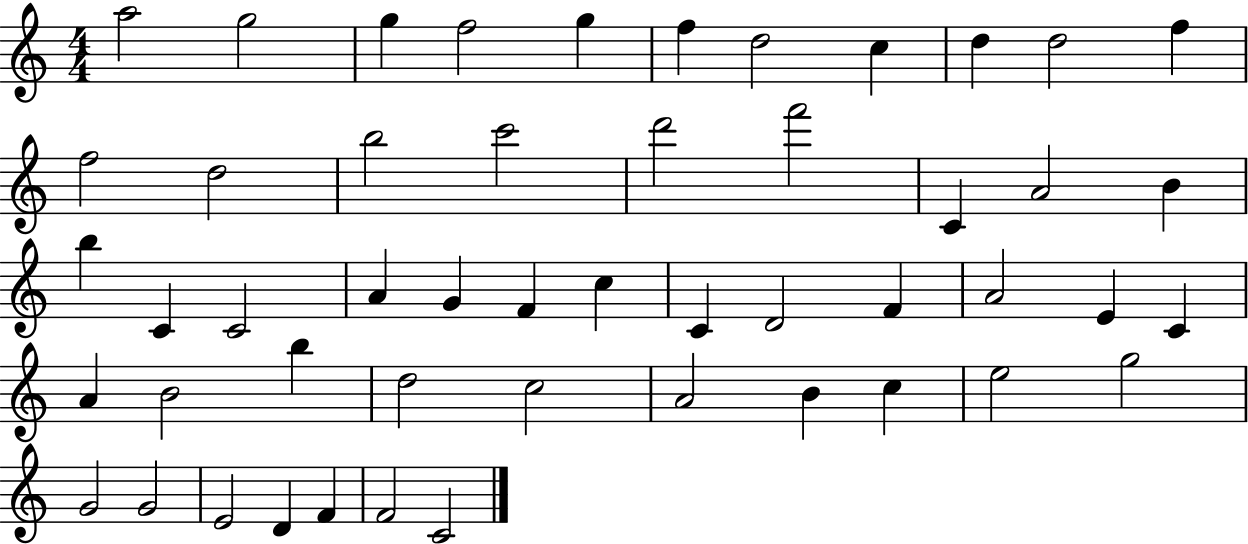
A5/h G5/h G5/q F5/h G5/q F5/q D5/h C5/q D5/q D5/h F5/q F5/h D5/h B5/h C6/h D6/h F6/h C4/q A4/h B4/q B5/q C4/q C4/h A4/q G4/q F4/q C5/q C4/q D4/h F4/q A4/h E4/q C4/q A4/q B4/h B5/q D5/h C5/h A4/h B4/q C5/q E5/h G5/h G4/h G4/h E4/h D4/q F4/q F4/h C4/h